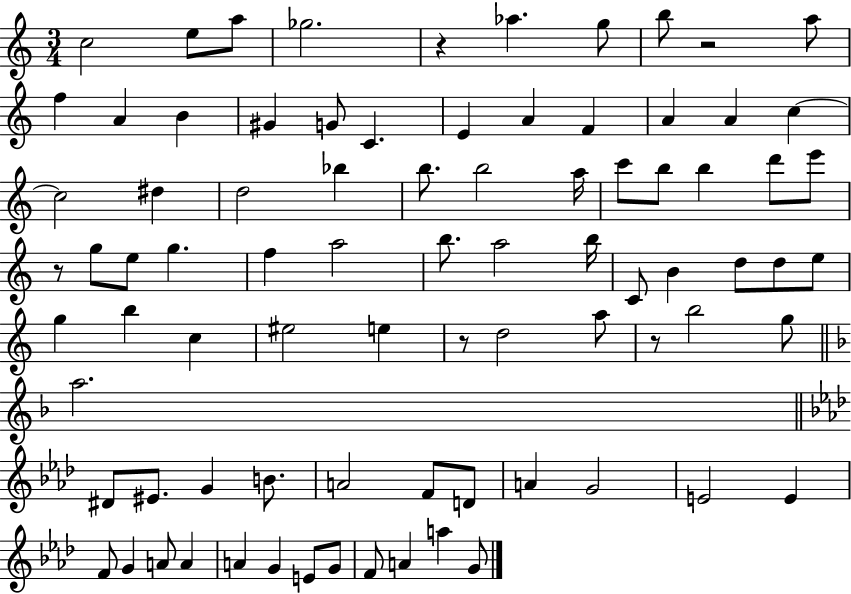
{
  \clef treble
  \numericTimeSignature
  \time 3/4
  \key c \major
  c''2 e''8 a''8 | ges''2. | r4 aes''4. g''8 | b''8 r2 a''8 | \break f''4 a'4 b'4 | gis'4 g'8 c'4. | e'4 a'4 f'4 | a'4 a'4 c''4~ | \break c''2 dis''4 | d''2 bes''4 | b''8. b''2 a''16 | c'''8 b''8 b''4 d'''8 e'''8 | \break r8 g''8 e''8 g''4. | f''4 a''2 | b''8. a''2 b''16 | c'8 b'4 d''8 d''8 e''8 | \break g''4 b''4 c''4 | eis''2 e''4 | r8 d''2 a''8 | r8 b''2 g''8 | \break \bar "||" \break \key d \minor a''2. | \bar "||" \break \key aes \major dis'8 eis'8. g'4 b'8. | a'2 f'8 d'8 | a'4 g'2 | e'2 e'4 | \break f'8 g'4 a'8 a'4 | a'4 g'4 e'8 g'8 | f'8 a'4 a''4 g'8 | \bar "|."
}